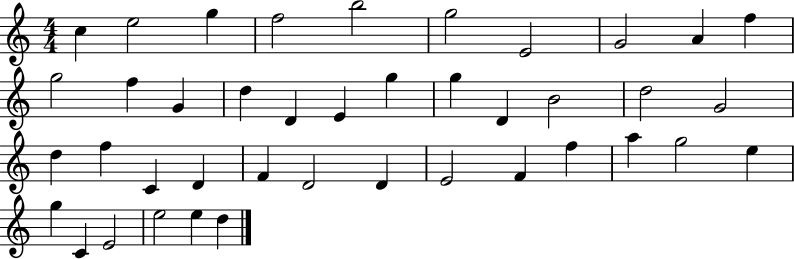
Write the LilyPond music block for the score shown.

{
  \clef treble
  \numericTimeSignature
  \time 4/4
  \key c \major
  c''4 e''2 g''4 | f''2 b''2 | g''2 e'2 | g'2 a'4 f''4 | \break g''2 f''4 g'4 | d''4 d'4 e'4 g''4 | g''4 d'4 b'2 | d''2 g'2 | \break d''4 f''4 c'4 d'4 | f'4 d'2 d'4 | e'2 f'4 f''4 | a''4 g''2 e''4 | \break g''4 c'4 e'2 | e''2 e''4 d''4 | \bar "|."
}